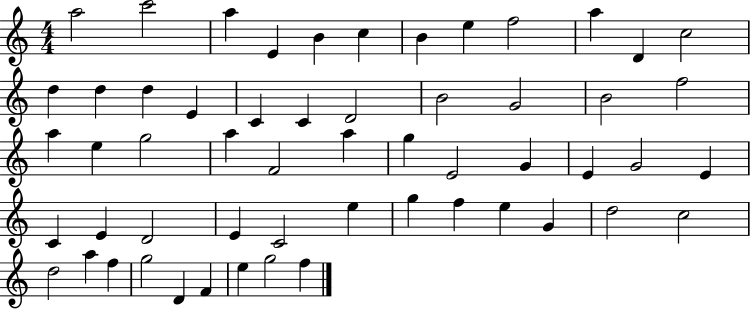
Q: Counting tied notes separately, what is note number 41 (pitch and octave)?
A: E5